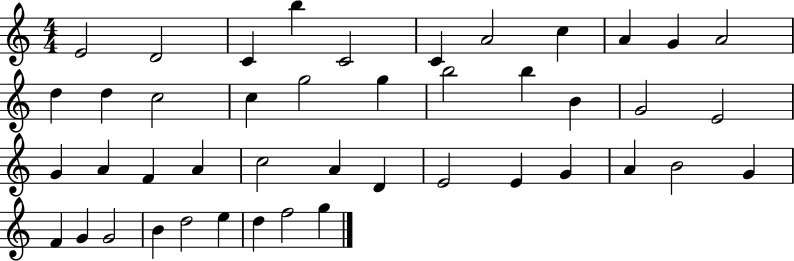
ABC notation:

X:1
T:
M:4/4
L:1/8
K:C
E4 D4 | C2 b2 C4 | C2 A4 c2 | A2 G2 A4 |
d2 d2 c4 | c2 g4 g2 | b4 b2 B2 | G4 E4 |
G2 A2 F2 A2 | c4 A2 D2 | E4 E2 G2 | A2 B4 G2 |
F2 G2 G4 | B2 d4 e2 | d2 f4 g2 |]